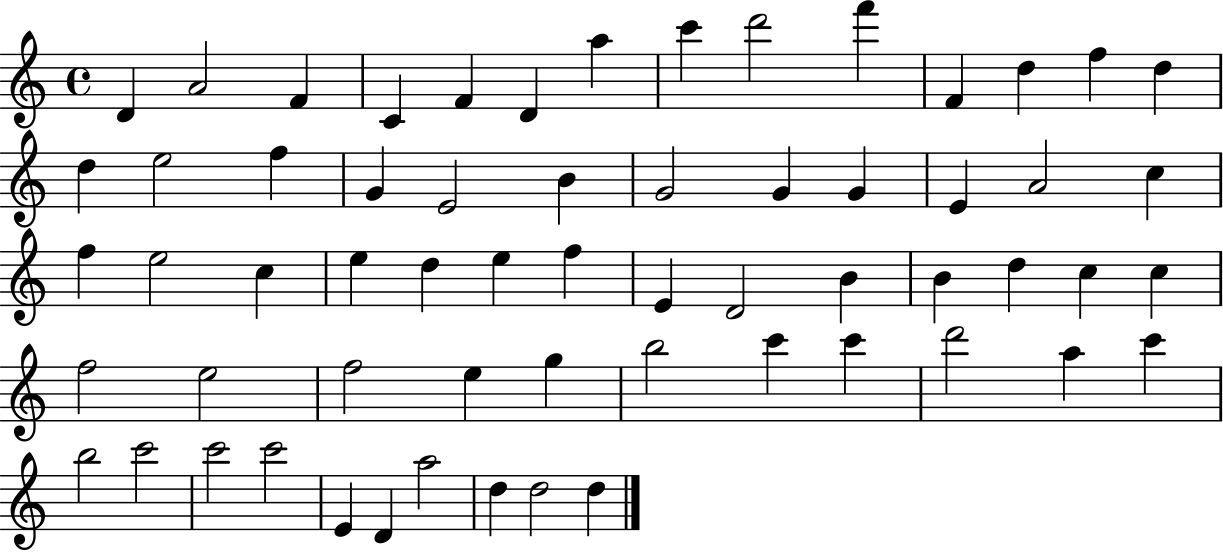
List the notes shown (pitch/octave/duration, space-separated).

D4/q A4/h F4/q C4/q F4/q D4/q A5/q C6/q D6/h F6/q F4/q D5/q F5/q D5/q D5/q E5/h F5/q G4/q E4/h B4/q G4/h G4/q G4/q E4/q A4/h C5/q F5/q E5/h C5/q E5/q D5/q E5/q F5/q E4/q D4/h B4/q B4/q D5/q C5/q C5/q F5/h E5/h F5/h E5/q G5/q B5/h C6/q C6/q D6/h A5/q C6/q B5/h C6/h C6/h C6/h E4/q D4/q A5/h D5/q D5/h D5/q